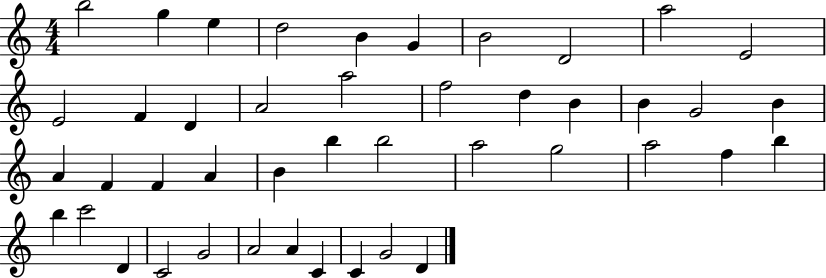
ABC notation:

X:1
T:
M:4/4
L:1/8
K:C
b4 g2 e2 | d4 B2 G2 | B4 D4 | a4 E4 |
E4 F2 D2 | A4 a4 | f4 d2 B2 | B2 G4 B2 |
A2 F2 F2 A2 | B2 b2 b4 | a4 g4 | a4 f2 b2 |
b2 c'4 D2 | C4 G4 | A4 A2 C2 | C2 G4 D2 |]